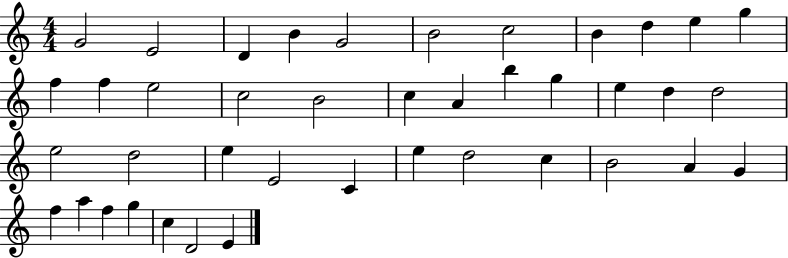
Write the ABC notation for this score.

X:1
T:
M:4/4
L:1/8
K:C
G4 E4 | D2 B2 G4 | B4 c4 | B2 d2 e2 g2 |
f2 f2 e4 | c4 B4 | c2 A2 b2 g2 | e2 d2 d4 |
e4 d4 | e2 E4 C2 | e2 d4 c2 | B4 A2 G2 |
f2 a2 f2 g2 | c2 D4 E2 |]